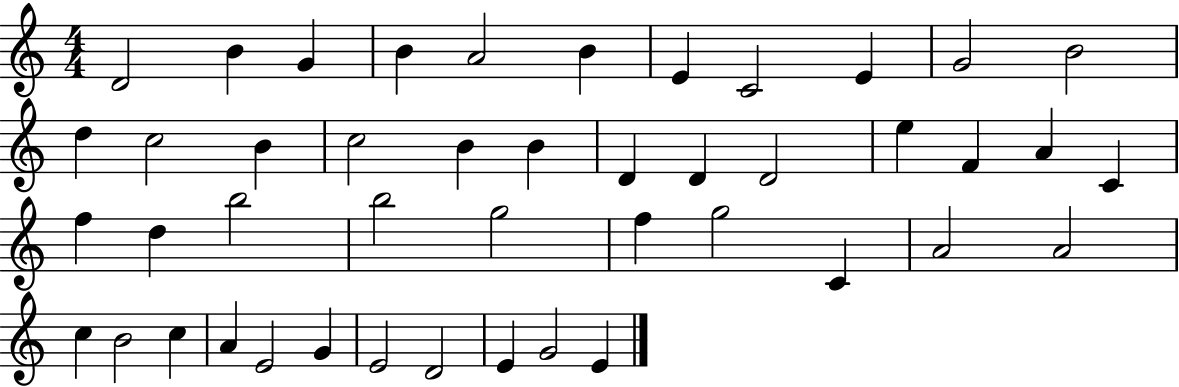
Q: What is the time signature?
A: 4/4